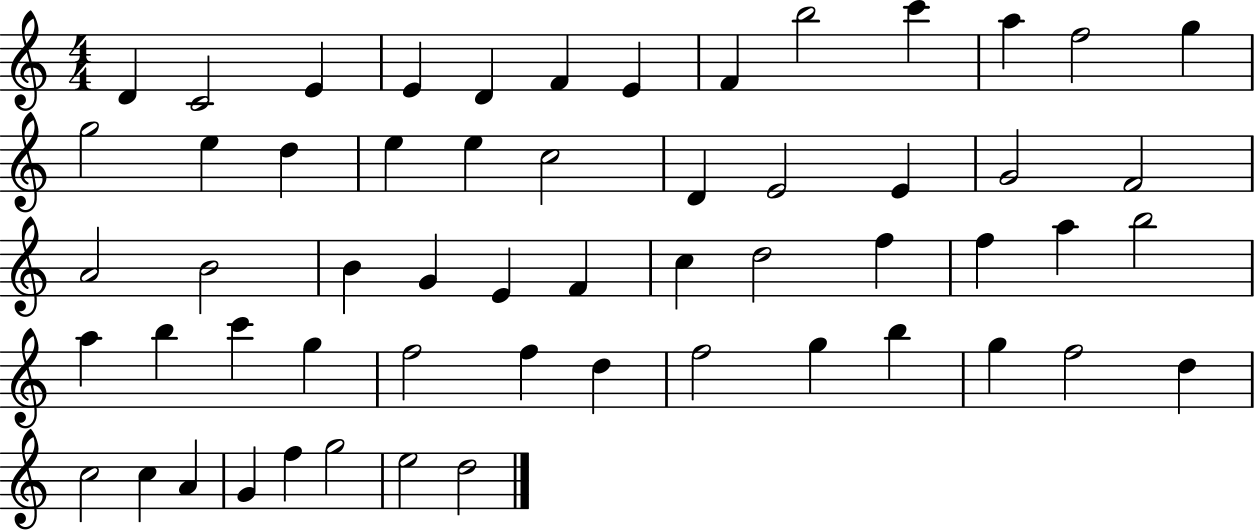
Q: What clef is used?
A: treble